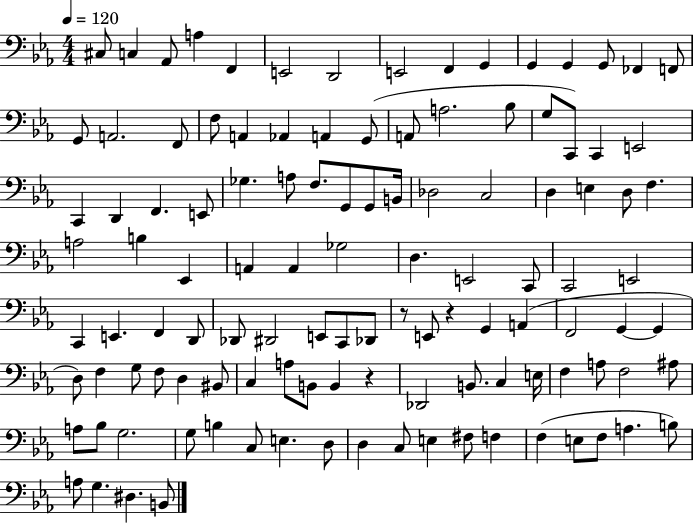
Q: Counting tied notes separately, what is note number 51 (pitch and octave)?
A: A2